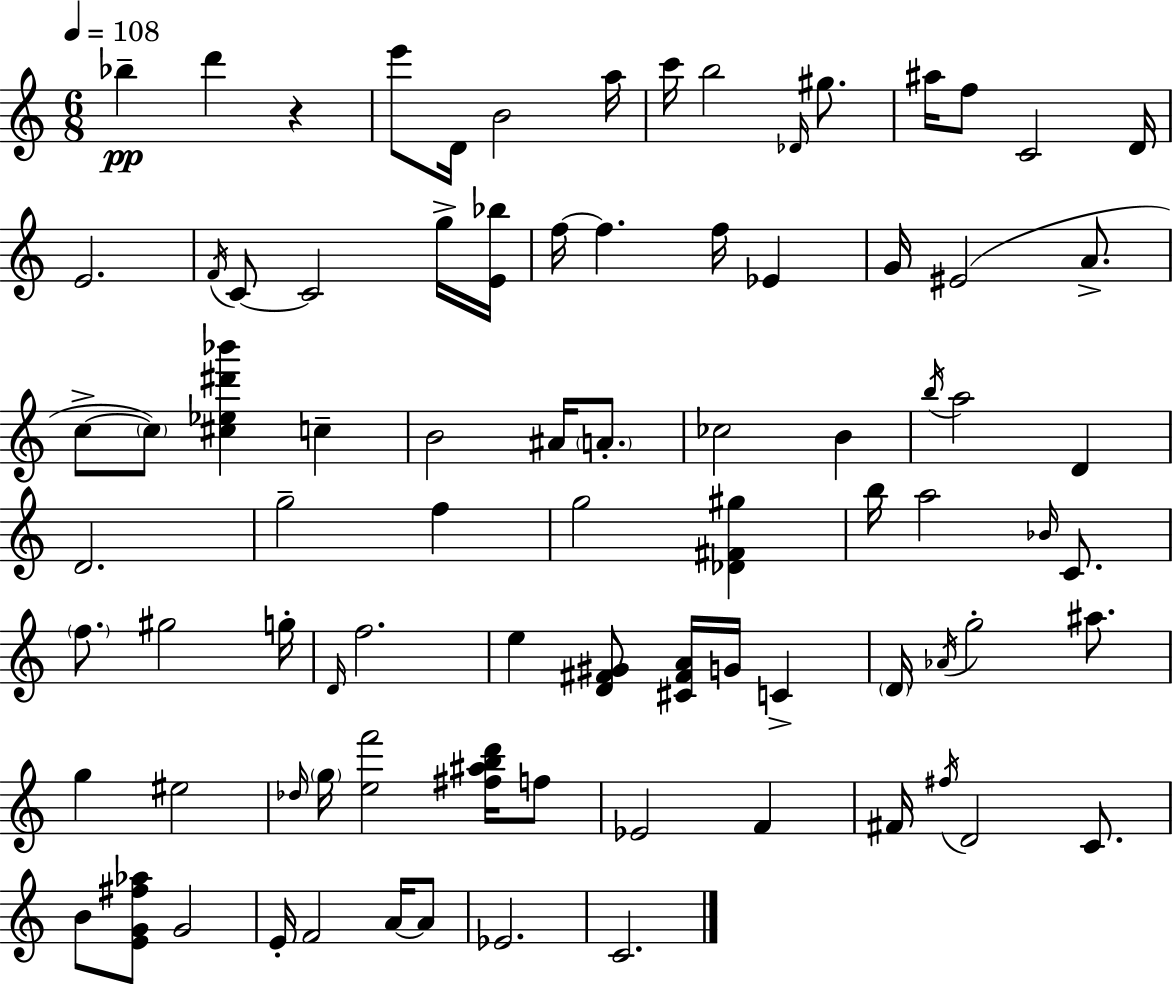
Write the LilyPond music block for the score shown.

{
  \clef treble
  \numericTimeSignature
  \time 6/8
  \key a \minor
  \tempo 4 = 108
  bes''4--\pp d'''4 r4 | e'''8 d'16 b'2 a''16 | c'''16 b''2 \grace { des'16 } gis''8. | ais''16 f''8 c'2 d'16 | \break e'2. | \acciaccatura { f'16 } c'8~ c'2 g''16-> <e' bes''>16 | f''16~ f''4. f''16 ees'4 | g'16 eis'2( a'8.-> | \break c''8->~ \parenthesize c''8) <cis'' ees'' dis''' bes'''>4 c''4-- | b'2 ais'16 \parenthesize a'8.-. | ces''2 b'4 | \acciaccatura { b''16 } a''2 d'4 | \break d'2. | g''2-- f''4 | g''2 <des' fis' gis''>4 | b''16 a''2 \grace { bes'16 } c'8. | \break \parenthesize f''8. gis''2 g''16-. | \grace { d'16 } f''2. | e''4 <d' fis' gis'>8 <cis' fis' a'>16 g'16 c'4-> | \parenthesize d'16 \acciaccatura { aes'16 } g''2-. ais''8. | \break g''4 eis''2 | \grace { des''16 } \parenthesize g''16 <e'' f'''>2 <fis'' ais'' b'' d'''>16 f''8 | ees'2 f'4 | fis'16 \acciaccatura { fis''16 } d'2 c'8. | \break b'8 <e' g' fis'' aes''>8 g'2 | e'16-. f'2 a'16~ a'8 | ees'2. | c'2. | \break \bar "|."
}